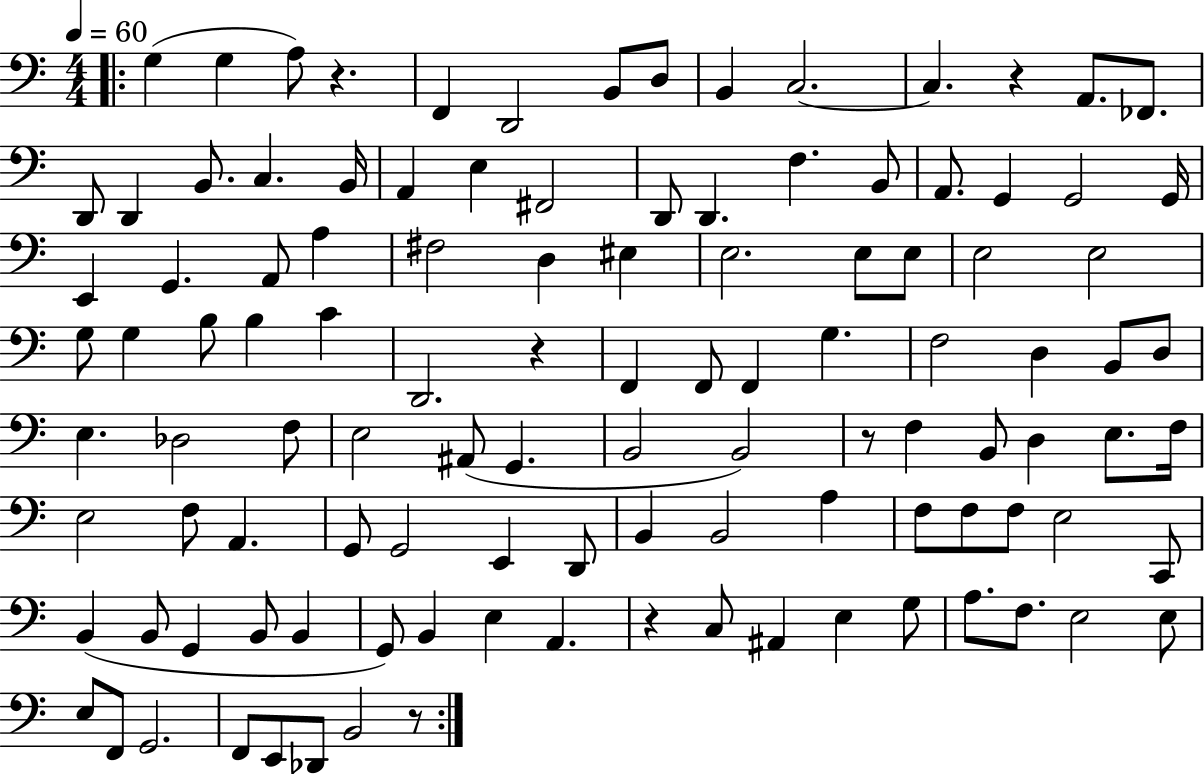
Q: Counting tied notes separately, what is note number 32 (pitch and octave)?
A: A3